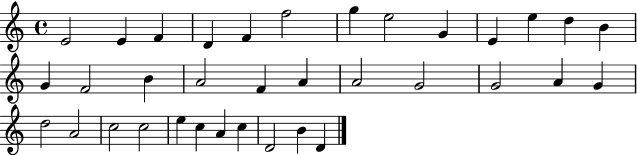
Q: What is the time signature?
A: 4/4